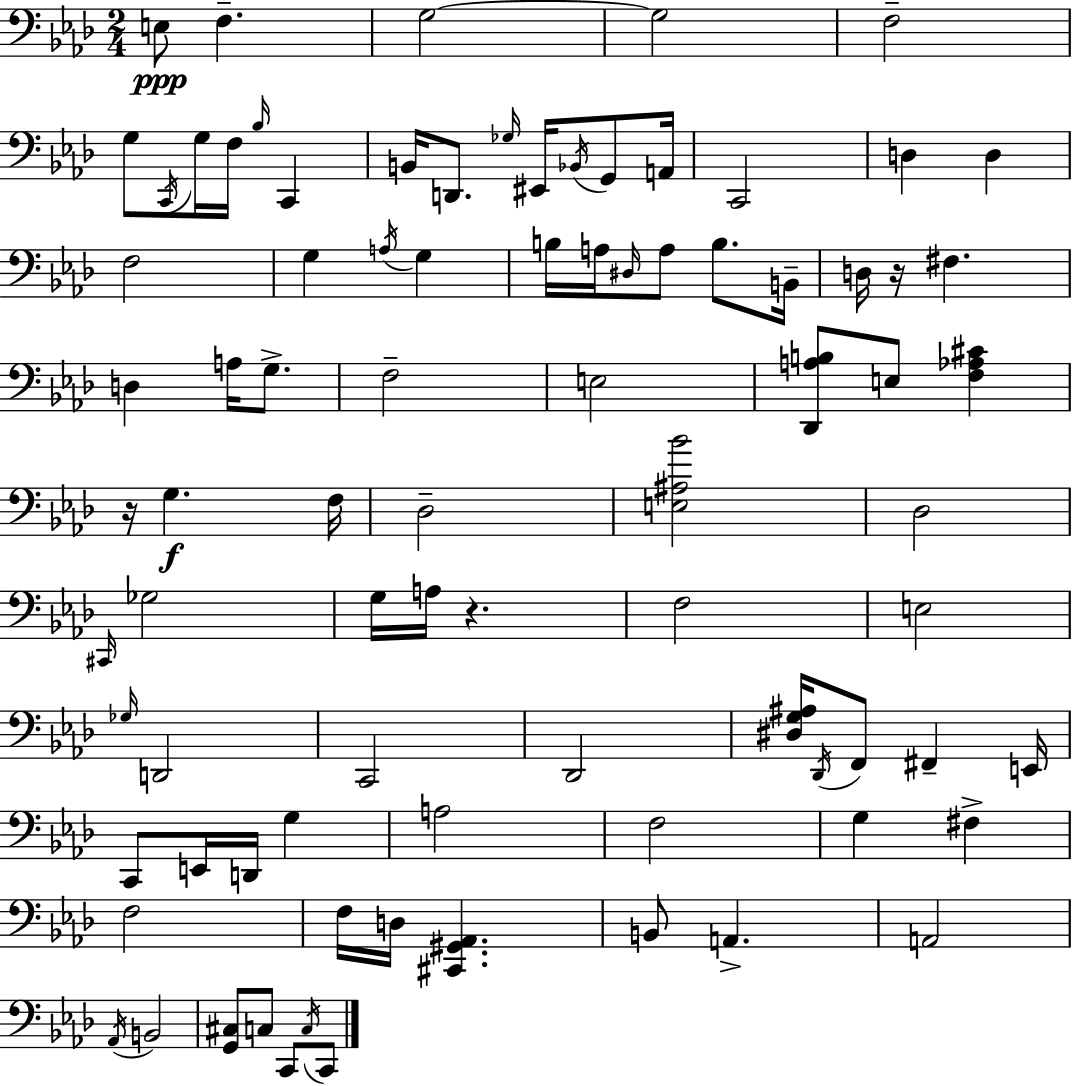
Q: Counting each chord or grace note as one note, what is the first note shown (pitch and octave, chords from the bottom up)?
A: E3